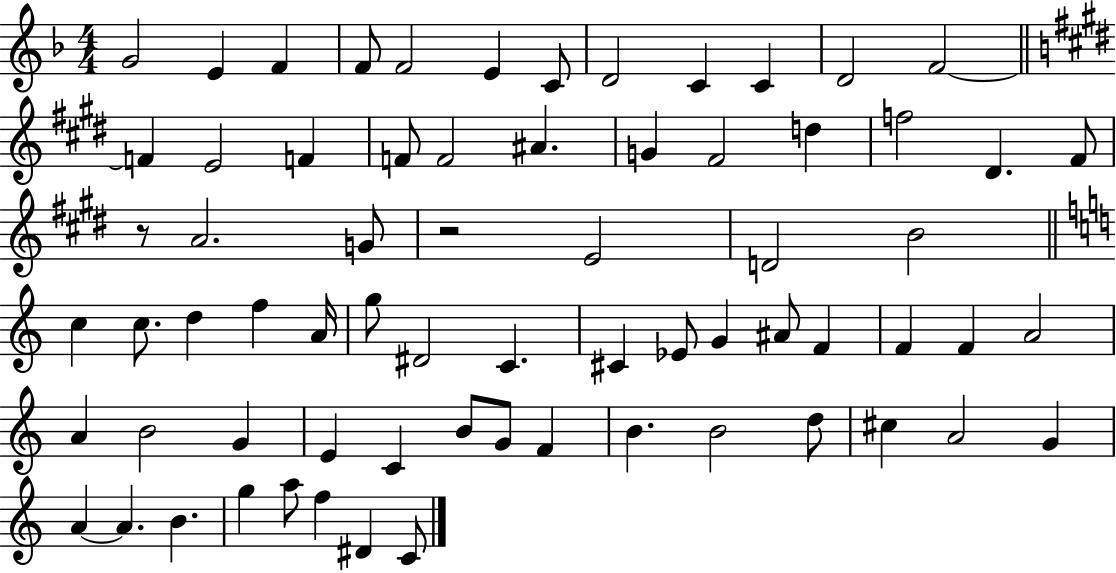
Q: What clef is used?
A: treble